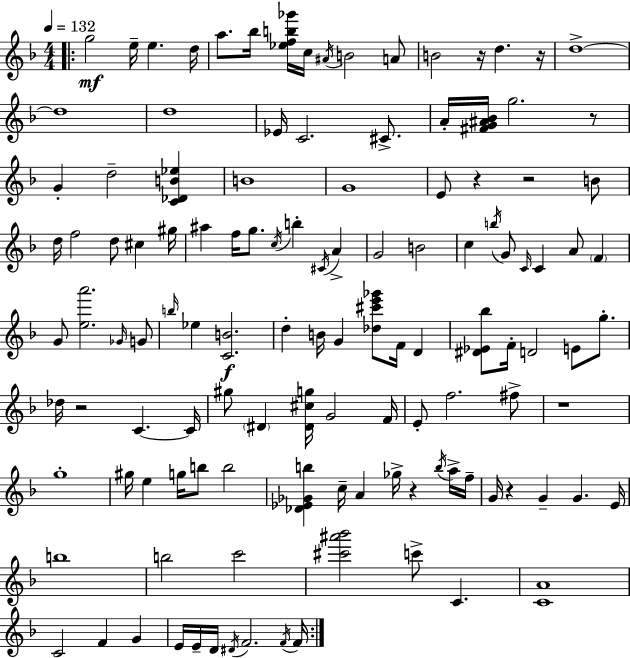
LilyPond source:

{
  \clef treble
  \numericTimeSignature
  \time 4/4
  \key f \major
  \tempo 4 = 132
  \repeat volta 2 { \bar ".|:" g''2\mf e''16-- e''4. d''16 | a''8. bes''16 <ees'' f'' b'' ges'''>16 c''16 \acciaccatura { ais'16 } b'2 a'8 | b'2 r16 d''4. r16 | d''1->~ | \break d''1 | d''1 | ees'16 c'2. cis'8.-> | a'16-. <fis' g' ais' bes'>16 g''2. r8 | \break g'4-. d''2-- <c' des' b' ees''>4 | b'1 | g'1 | e'8 r4 r2 b'8 | \break d''16 f''2 d''8 cis''4 gis''16 | ais''4 f''16 g''8. \acciaccatura { c''16 } b''4-. \acciaccatura { cis'16 } a'4-> | g'2 b'2 | c''4 \acciaccatura { b''16 } g'8 \grace { c'16 } c'4 a'8 \parenthesize f'4 | \break g'8 <e'' a'''>2. \grace { ges'16 } g'8 | \grace { b''16 } ees''4 <c' b'>2.\f | d''4-. b'16 g'4 <des'' cis''' e''' ges'''>8 f'16 d'4 | <dis' ees' bes''>8 f'16-. d'2 e'8 g''8.-. | \break des''16 r2 c'4.~ c'16 | gis''8 \parenthesize dis'4 <dis' cis'' g''>16 g'2 f'16 | e'8-. f''2. fis''8-> | r1 | \break g''1-. | gis''16 e''4 g''16 b''8 b''2 | <des' ees' ges' b''>4 c''16-- a'4 ges''16-> r4 \acciaccatura { b''16 } a''16-> f''16-- | g'16 r4 g'4-- g'4. e'16 | \break b''1 | b''2 c'''2 | <cis''' ais''' bes'''>2 c'''8-> c'4. | <c' a'>1 | \break c'2 f'4 g'4 | e'16 e'16-- d'16 \acciaccatura { dis'16 } f'2. \acciaccatura { f'16 } f'16 | }
}